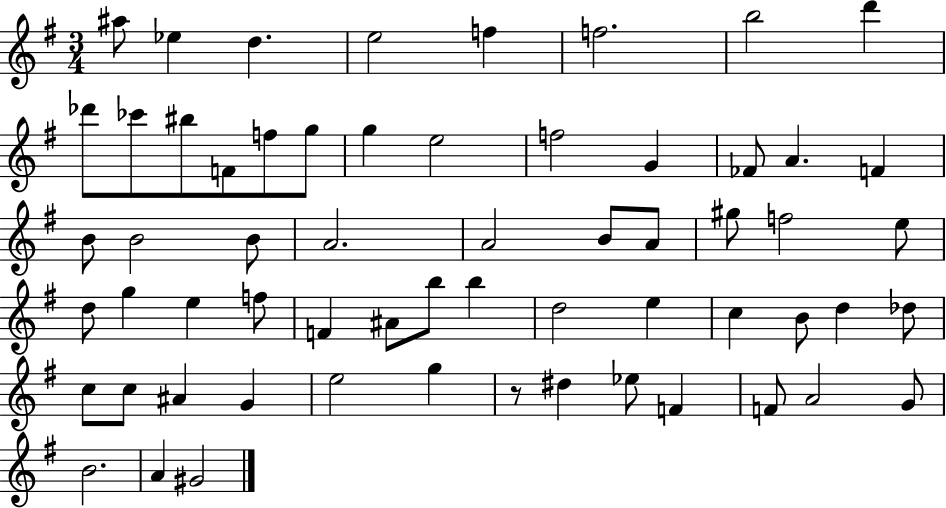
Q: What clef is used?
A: treble